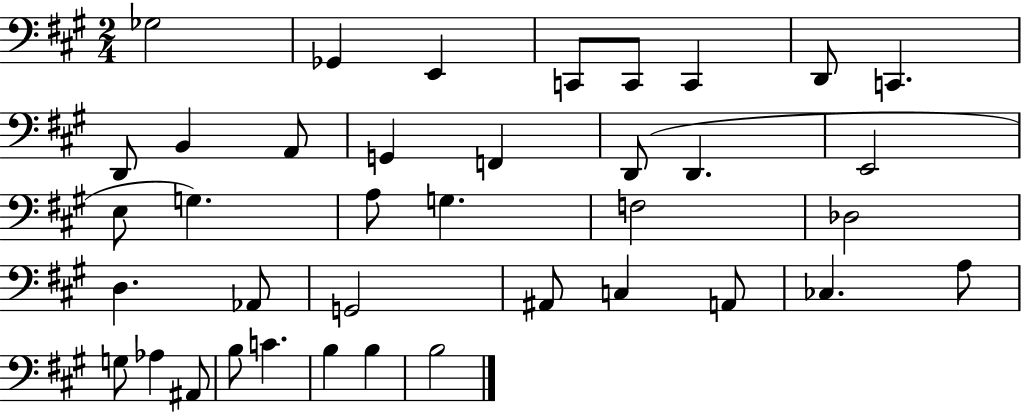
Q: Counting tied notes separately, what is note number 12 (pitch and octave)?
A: G2